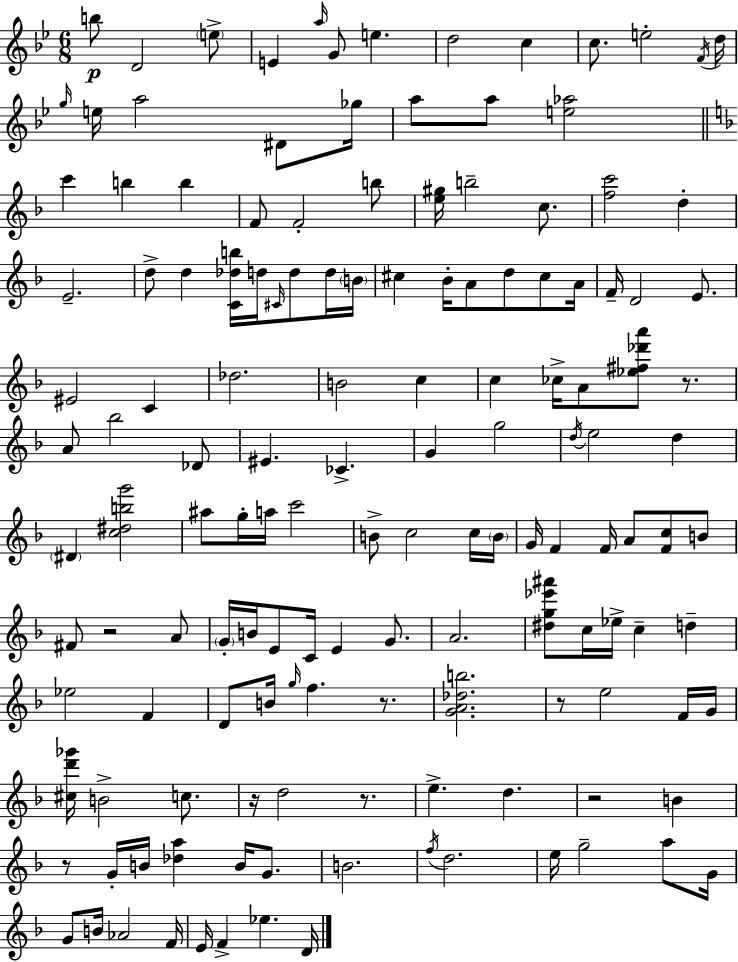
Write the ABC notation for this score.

X:1
T:
M:6/8
L:1/8
K:Gm
!p!=b D4 !accent!=e | =E2 {a/2} G =e3 | d4 c2 | c3/2 .=e4 {/F/2} d/2 |
{g/2} =e/2 a4 ^D _g/2 | a a [=e_a]4 ||
K:Dm
c'2 =b2 =b2 | F .F4 =b | [e^g]/2 !tenuto!=b4 c3/2 | [fc']4 .d2 |
!tenuto!E6 | !accent!d d2 [C_d=b]/2 =d/2 {^C/2} =d =d/2 =B/2 | ^c2 .B/2 A d ^c A/2 | !tenuto!F/2 D4 E3/2 |
^E4 C2 | _d6 | =B4 c2 | c2 !accent!_c/2 A [_e^f_d'a'] z3/2 |
A b4 _D | ^E3 !accent!_C3 | G2 g4 | {/d/2} e4 d2 |
^D2 [c^d=bg']4 | ^a .g/2 =a/2 c'4 | !accent!=B c4 c/2 =B/2 | G/2 F2 F/2 A [Fc] =B |
^F z4 A | .G/2 =B/2 E C/2 E2 G3/2 | A6 | [^dg_e'^a'] c/2 !accent!_e/2 !tenuto!c2 !tenuto!=d2 |
_e4 F2 | D =B/2 {g/2} f3 z3/2 | [GA_d=b]6 | z e4 F/2 G/2 |
[^cd'_g']/2 !accent!=B4 =c3/2 | z/2 d4 z3/2 | !accent!e3 d3 | z4 =B2 |
z .G/2 =B/2 [_da]2 =B/2 G3/2 | =B6 | {/f/2} d6 | e/2 !tenuto!g4 a G/2 |
G =B/2 _A4 F/2 | E/2 !accent!F2 _e3 D/2 |]